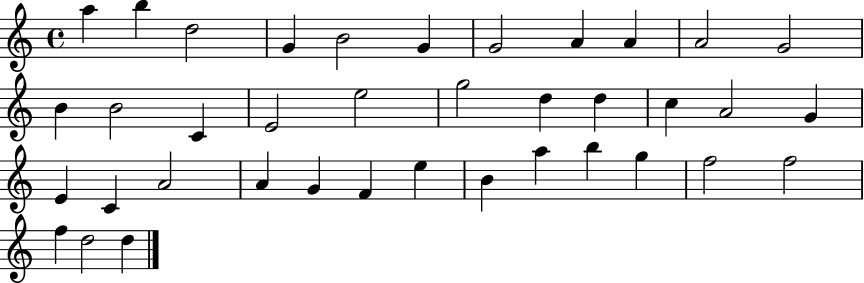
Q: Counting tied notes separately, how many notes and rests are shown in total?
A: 38